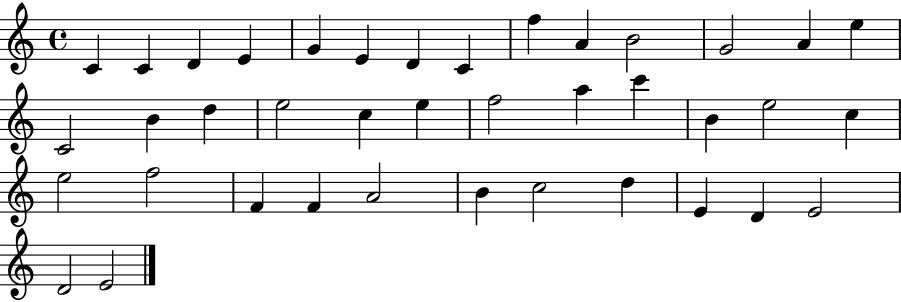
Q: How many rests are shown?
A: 0